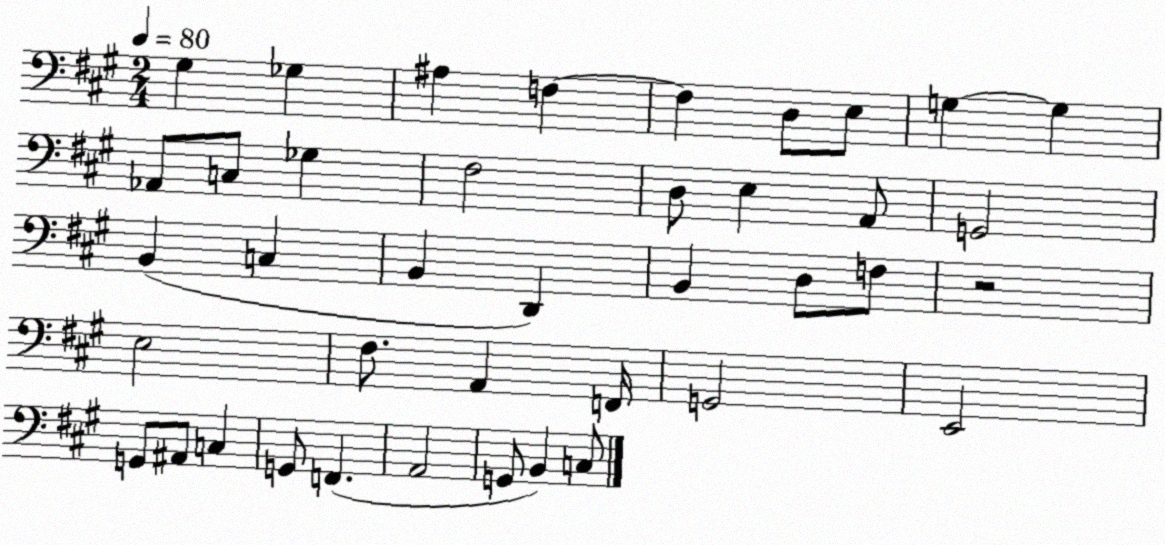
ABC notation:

X:1
T:
M:2/4
L:1/8
Q:1/4=80
K:A clef=bass
G,2 _G,2 | ^A,2 =F,2- | =F,2 D, E, | =G,2- =G,2 |
_A,, =C, _G,2 | F,4 | D, E,2 A,, | =G,,4 |
(B,,2 =C,2 | B,,2 D,,2) | B,,2 D, =F, | z4 |
E,4 | F,3/2 A,,2 =F,,/2 | =G,,4 | E,,4 |
=G,, ^A,, =C,2 | =G,, (=F,,3 | A,,4 | =G,, B,,2) =C, |]